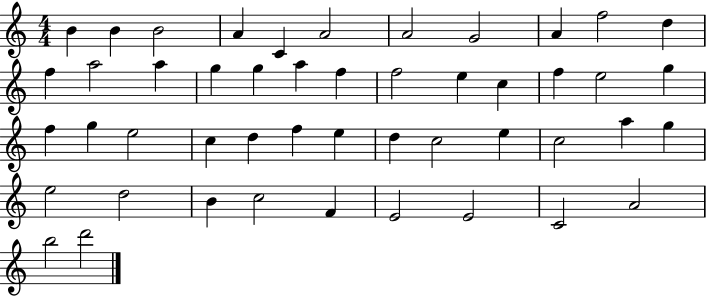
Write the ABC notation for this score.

X:1
T:
M:4/4
L:1/8
K:C
B2 B2 B4 | A2 C2 A4 | A4 G4 | A2 f4 d2 |
f2 a4 a2 | g2 g2 a2 f2 | f4 e2 c2 | f2 e4 g2 |
f2 g2 e4 | c2 d2 f2 e2 | d2 c4 e2 | c4 a2 g2 |
e4 d4 | B2 c4 F2 | E4 E4 | C4 A4 |
b4 d'4 |]